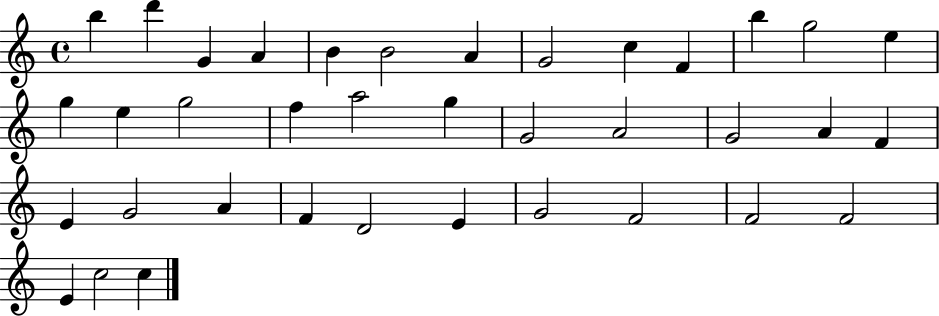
X:1
T:
M:C
L:1/8
K:C
b2 d'2 G2 A2 | B2 B4 A2 | G4 c2 F2 | b2 g4 e2 |
g2 e2 g4 | f2 a4 g2 | G4 A4 | G4 A2 F2 |
E2 G4 A2 | F2 D4 E2 | G4 F4 | F4 F4 |
E2 c4 c2 |]